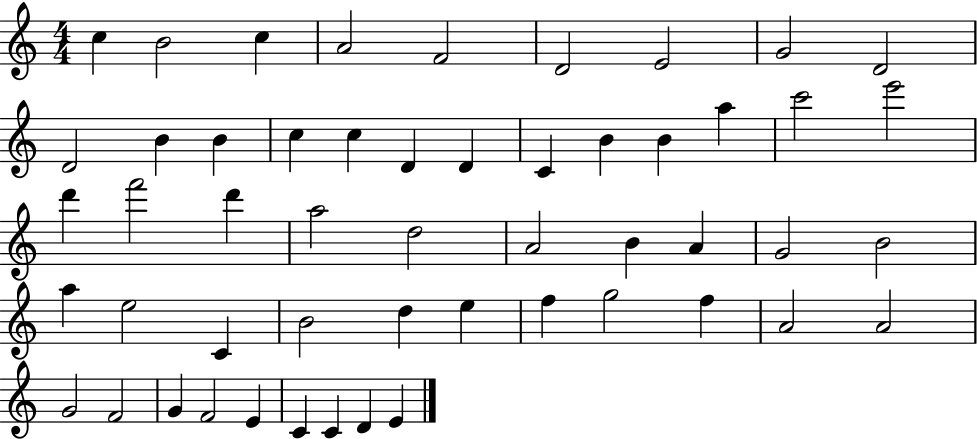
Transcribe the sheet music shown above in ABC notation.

X:1
T:
M:4/4
L:1/8
K:C
c2 B4 c2 | A4 F4 | D4 E4 | G4 D4 |
D4 B2 B2 | c2 c2 D2 D2 | C2 B2 B2 a2 | c'4 e'4 |
d'2 f'4 d'2 | a4 d4 | A4 B2 A2 | G4 B4 |
a2 e4 C2 | B4 d2 e2 | f2 g4 f2 | A4 A4 |
G4 F4 | G2 F4 E2 | C2 C2 D2 E2 |]